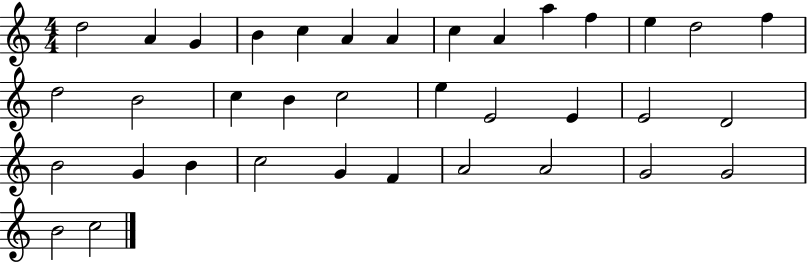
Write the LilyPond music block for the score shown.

{
  \clef treble
  \numericTimeSignature
  \time 4/4
  \key c \major
  d''2 a'4 g'4 | b'4 c''4 a'4 a'4 | c''4 a'4 a''4 f''4 | e''4 d''2 f''4 | \break d''2 b'2 | c''4 b'4 c''2 | e''4 e'2 e'4 | e'2 d'2 | \break b'2 g'4 b'4 | c''2 g'4 f'4 | a'2 a'2 | g'2 g'2 | \break b'2 c''2 | \bar "|."
}